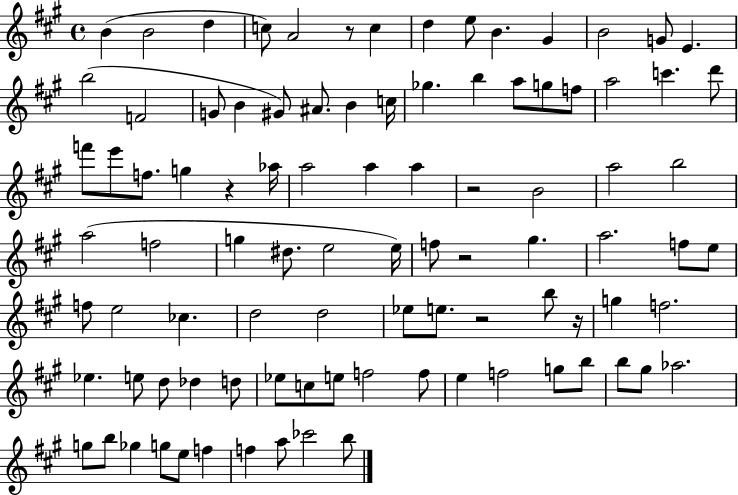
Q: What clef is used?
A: treble